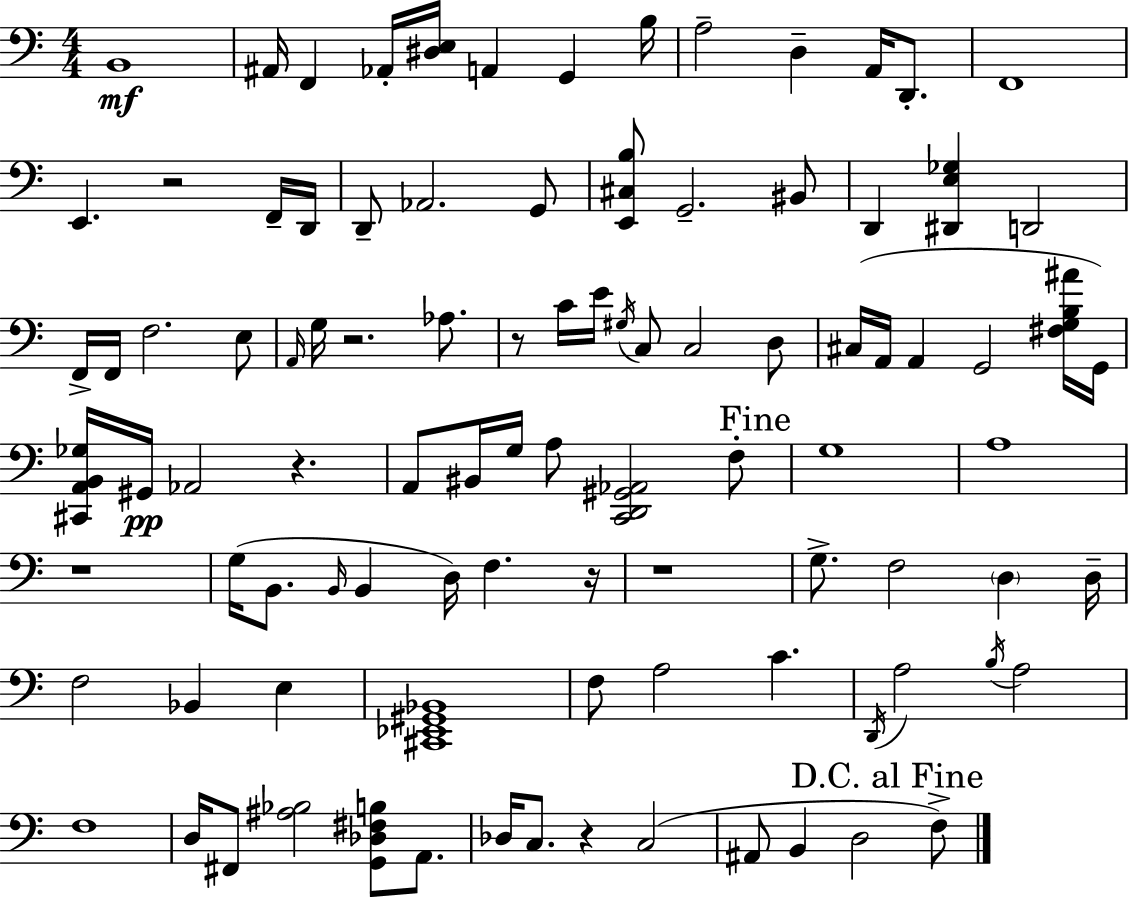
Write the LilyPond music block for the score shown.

{
  \clef bass
  \numericTimeSignature
  \time 4/4
  \key a \minor
  b,1\mf | ais,16 f,4 aes,16-. <dis e>16 a,4 g,4 b16 | a2-- d4-- a,16 d,8.-. | f,1 | \break e,4. r2 f,16-- d,16 | d,8-- aes,2. g,8 | <e, cis b>8 g,2.-- bis,8 | d,4 <dis, e ges>4 d,2 | \break f,16-> f,16 f2. e8 | \grace { a,16 } g16 r2. aes8. | r8 c'16 e'16 \acciaccatura { gis16 } c8 c2 d8 | cis16( a,16 a,4 g,2 <fis g b ais'>16 g,16) | \break <cis, a, b, ges>16 gis,16\pp aes,2 r4. | a,8 bis,16 g16 a8 <c, d, gis, aes,>2 f8-. | \once \override Score.RehearsalMark.break-visibility = #begin-of-line-invisible \once \override Score.RehearsalMark.self-alignment-X = #RIGHT \mark "Fine" g1 | a1 | \break r1 | g16( b,8. \grace { b,16 } b,4 d16) f4. r16 | r1 | g8.-> f2 \parenthesize d4 d16-- | \break f2 bes,4 e4 | <cis, ees, gis, bes,>1 | f8 a2 c'4. | \acciaccatura { d,16 } a2 \acciaccatura { b16 } a2 | \break f1 | d16 fis,8 <ais bes>2 <g, des fis b>8 a,8. | des16 c8. r4 c2( | ais,8 b,4 d2 f8->) | \break \once \override Score.RehearsalMark.break-visibility = #begin-of-line-invisible \once \override Score.RehearsalMark.self-alignment-X = #RIGHT \mark "D.C. al Fine" \bar "|."
}